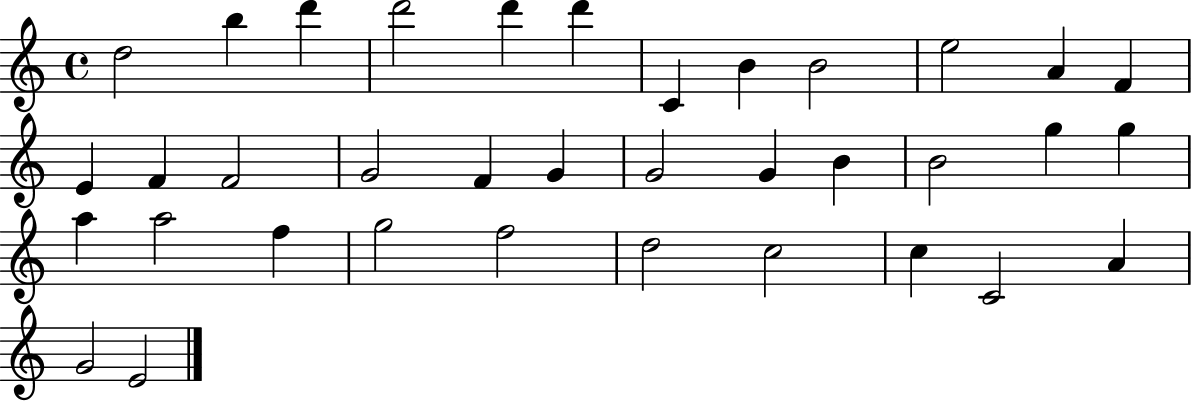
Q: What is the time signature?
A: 4/4